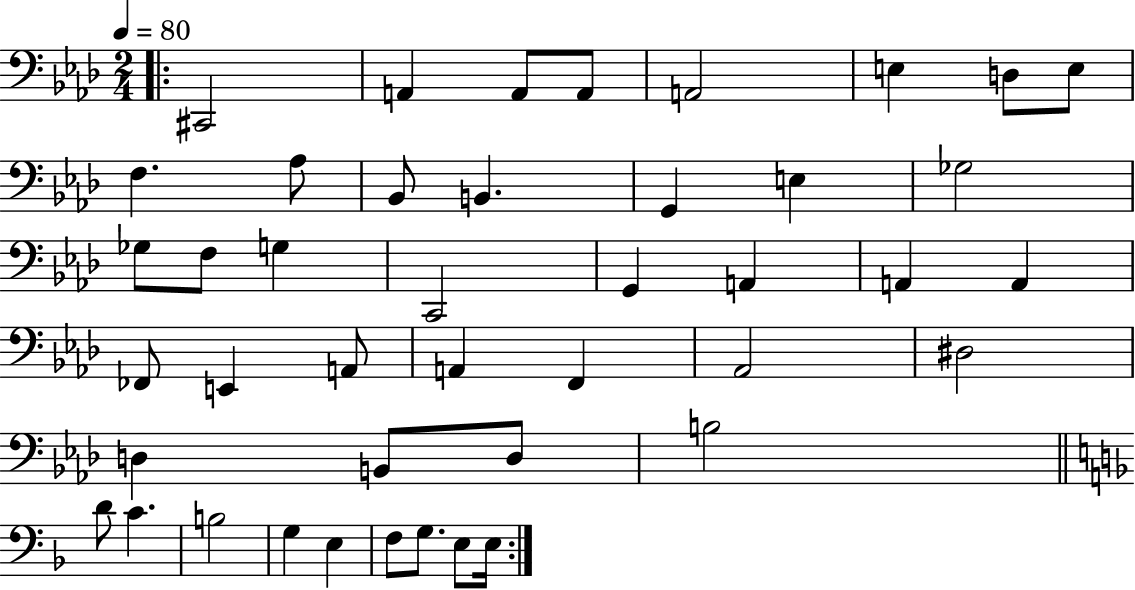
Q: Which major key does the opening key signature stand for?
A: Ab major